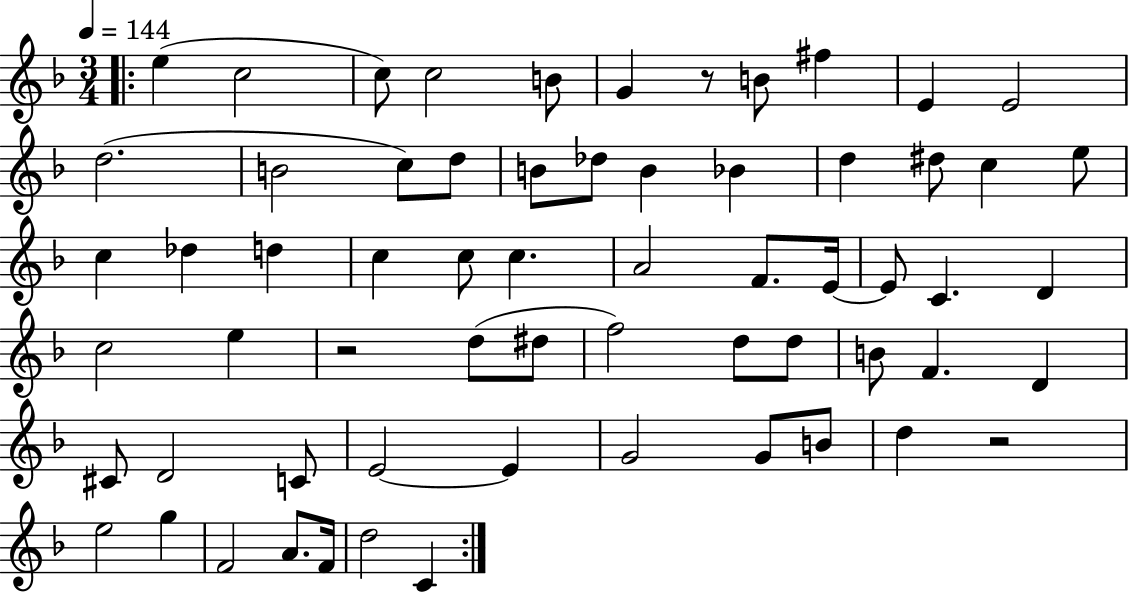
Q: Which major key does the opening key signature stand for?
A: F major